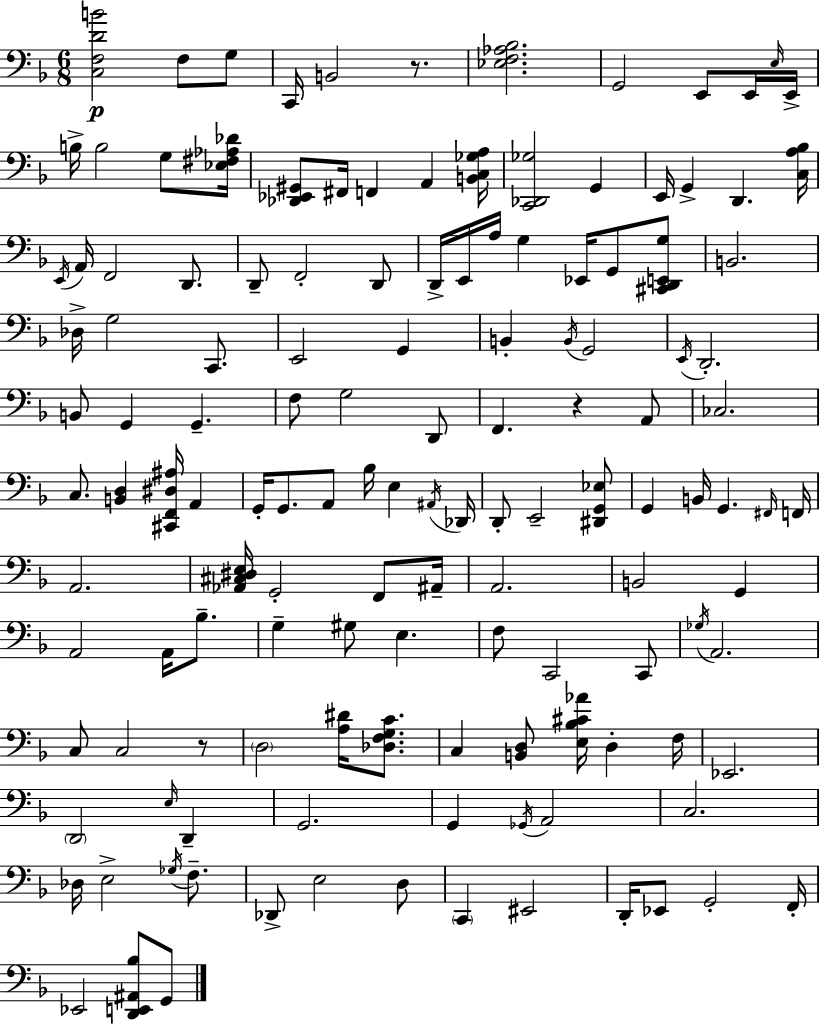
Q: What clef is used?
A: bass